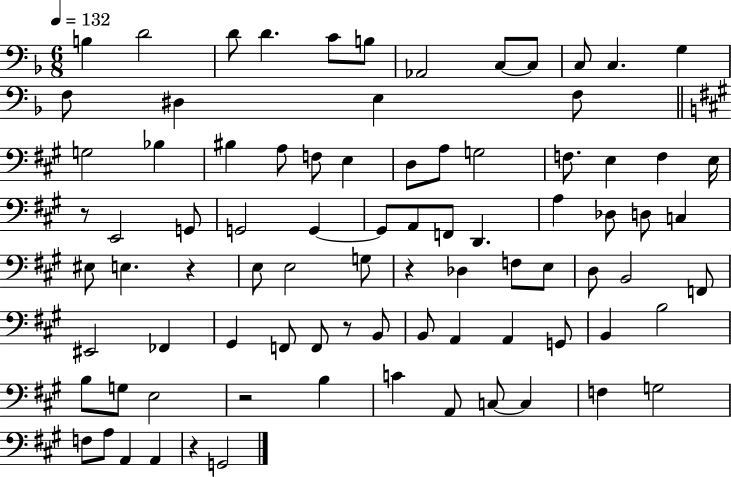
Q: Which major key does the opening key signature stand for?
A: F major